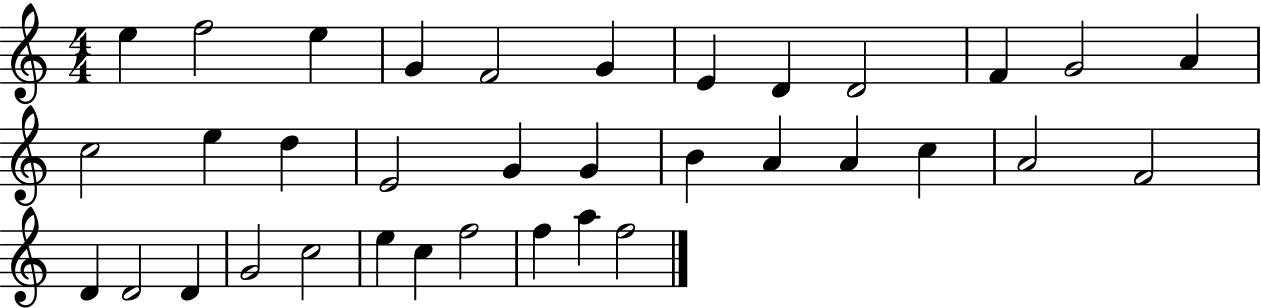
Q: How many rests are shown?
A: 0